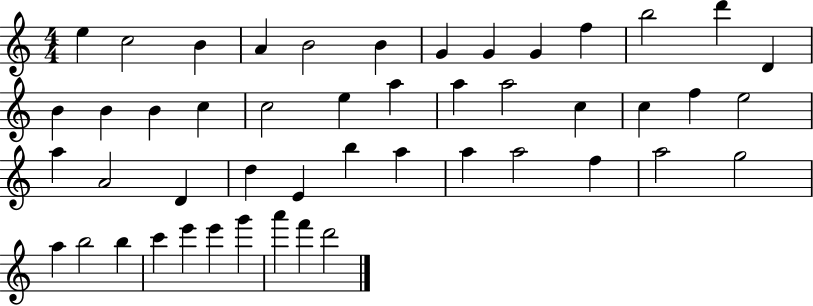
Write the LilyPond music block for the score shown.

{
  \clef treble
  \numericTimeSignature
  \time 4/4
  \key c \major
  e''4 c''2 b'4 | a'4 b'2 b'4 | g'4 g'4 g'4 f''4 | b''2 d'''4 d'4 | \break b'4 b'4 b'4 c''4 | c''2 e''4 a''4 | a''4 a''2 c''4 | c''4 f''4 e''2 | \break a''4 a'2 d'4 | d''4 e'4 b''4 a''4 | a''4 a''2 f''4 | a''2 g''2 | \break a''4 b''2 b''4 | c'''4 e'''4 e'''4 g'''4 | a'''4 f'''4 d'''2 | \bar "|."
}